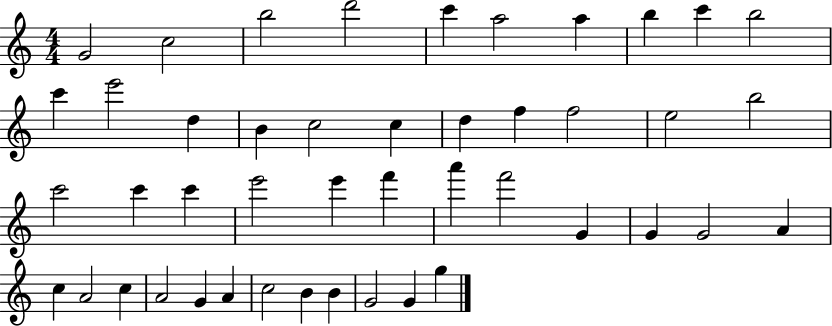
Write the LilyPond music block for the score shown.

{
  \clef treble
  \numericTimeSignature
  \time 4/4
  \key c \major
  g'2 c''2 | b''2 d'''2 | c'''4 a''2 a''4 | b''4 c'''4 b''2 | \break c'''4 e'''2 d''4 | b'4 c''2 c''4 | d''4 f''4 f''2 | e''2 b''2 | \break c'''2 c'''4 c'''4 | e'''2 e'''4 f'''4 | a'''4 f'''2 g'4 | g'4 g'2 a'4 | \break c''4 a'2 c''4 | a'2 g'4 a'4 | c''2 b'4 b'4 | g'2 g'4 g''4 | \break \bar "|."
}